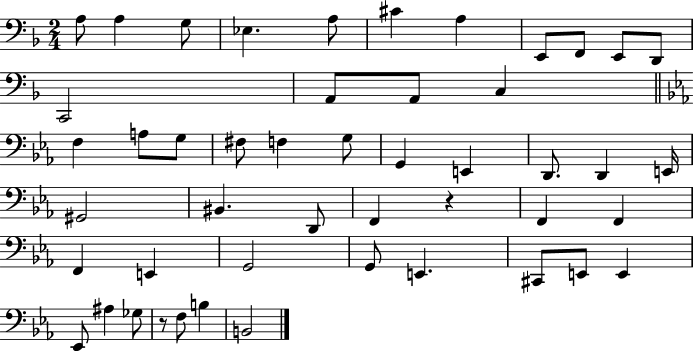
A3/e A3/q G3/e Eb3/q. A3/e C#4/q A3/q E2/e F2/e E2/e D2/e C2/h A2/e A2/e C3/q F3/q A3/e G3/e F#3/e F3/q G3/e G2/q E2/q D2/e. D2/q E2/s G#2/h B#2/q. D2/e F2/q R/q F2/q F2/q F2/q E2/q G2/h G2/e E2/q. C#2/e E2/e E2/q Eb2/e A#3/q Gb3/e R/e F3/e B3/q B2/h